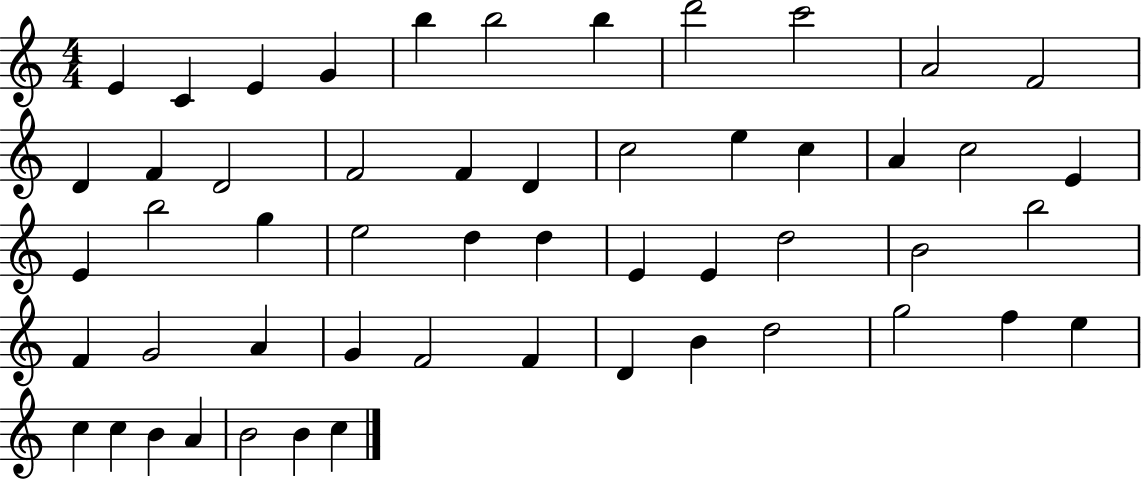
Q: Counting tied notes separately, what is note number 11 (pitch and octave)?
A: F4